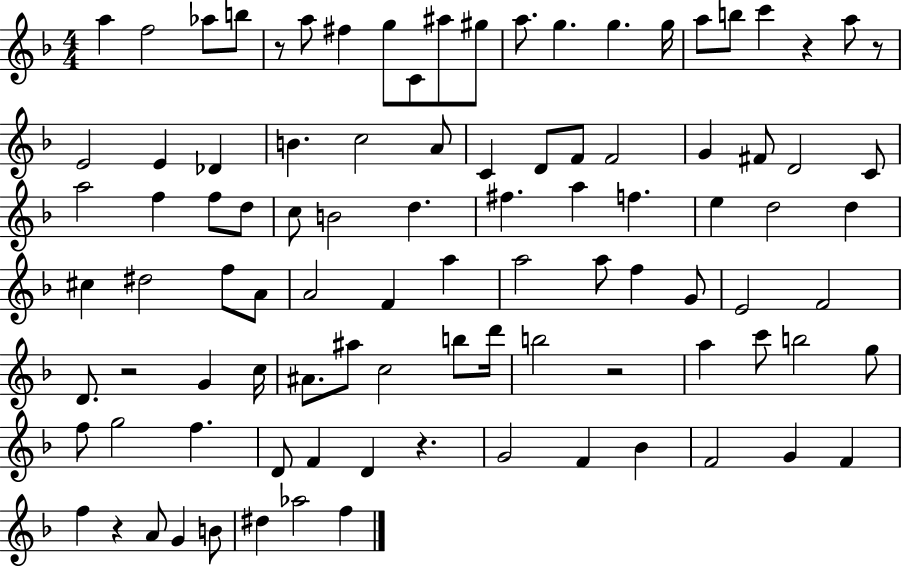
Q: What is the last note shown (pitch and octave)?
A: F5